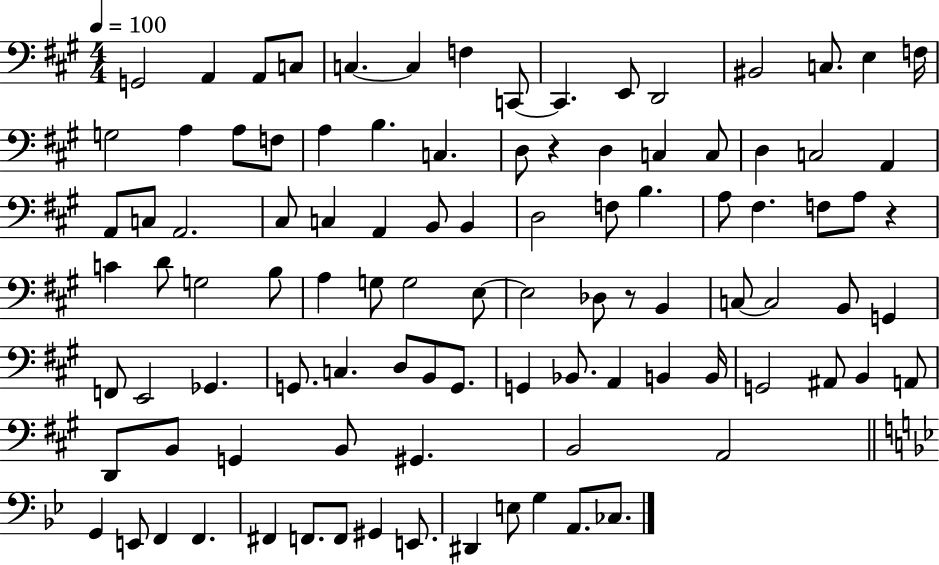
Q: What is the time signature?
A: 4/4